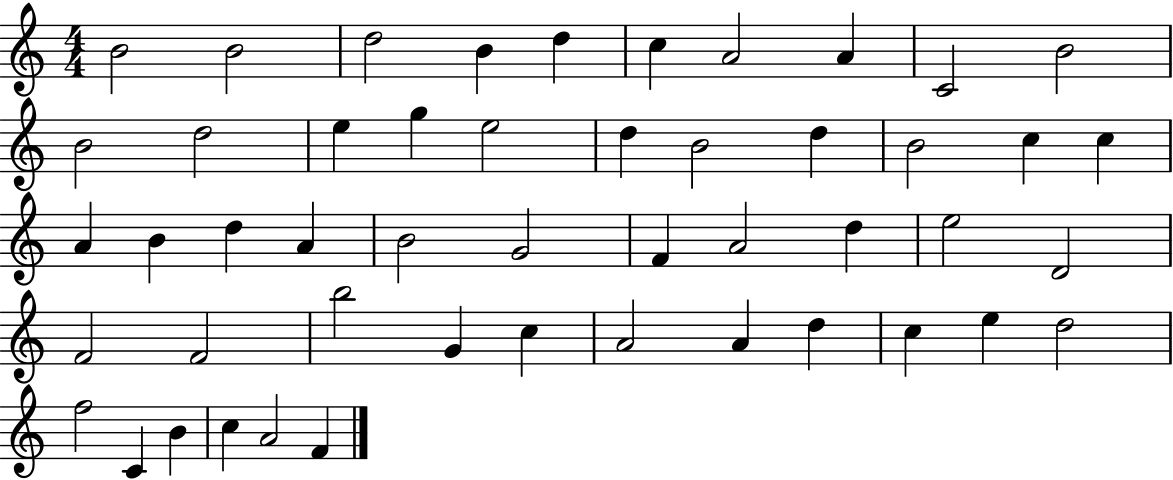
{
  \clef treble
  \numericTimeSignature
  \time 4/4
  \key c \major
  b'2 b'2 | d''2 b'4 d''4 | c''4 a'2 a'4 | c'2 b'2 | \break b'2 d''2 | e''4 g''4 e''2 | d''4 b'2 d''4 | b'2 c''4 c''4 | \break a'4 b'4 d''4 a'4 | b'2 g'2 | f'4 a'2 d''4 | e''2 d'2 | \break f'2 f'2 | b''2 g'4 c''4 | a'2 a'4 d''4 | c''4 e''4 d''2 | \break f''2 c'4 b'4 | c''4 a'2 f'4 | \bar "|."
}